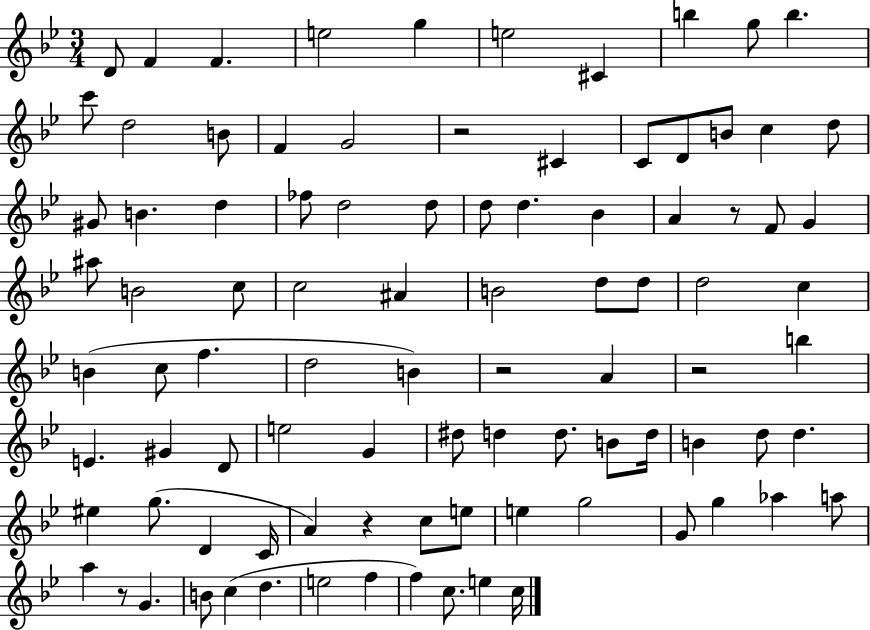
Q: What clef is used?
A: treble